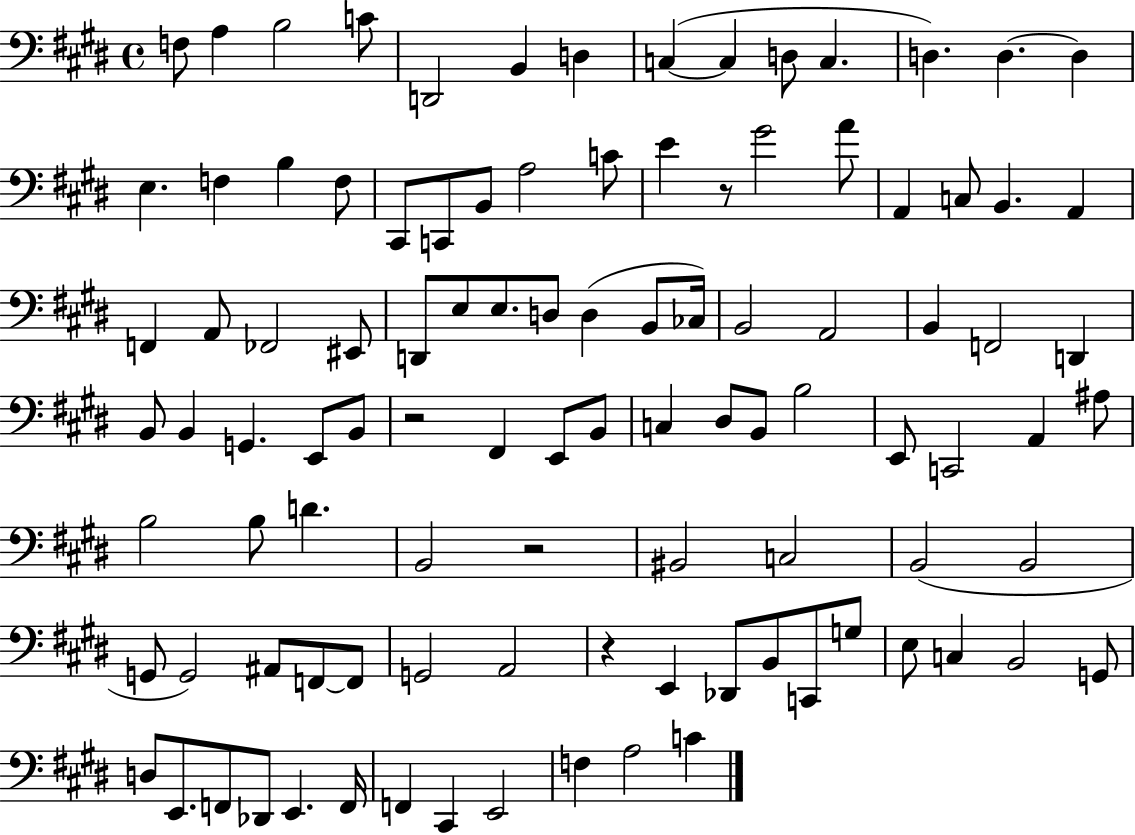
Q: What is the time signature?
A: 4/4